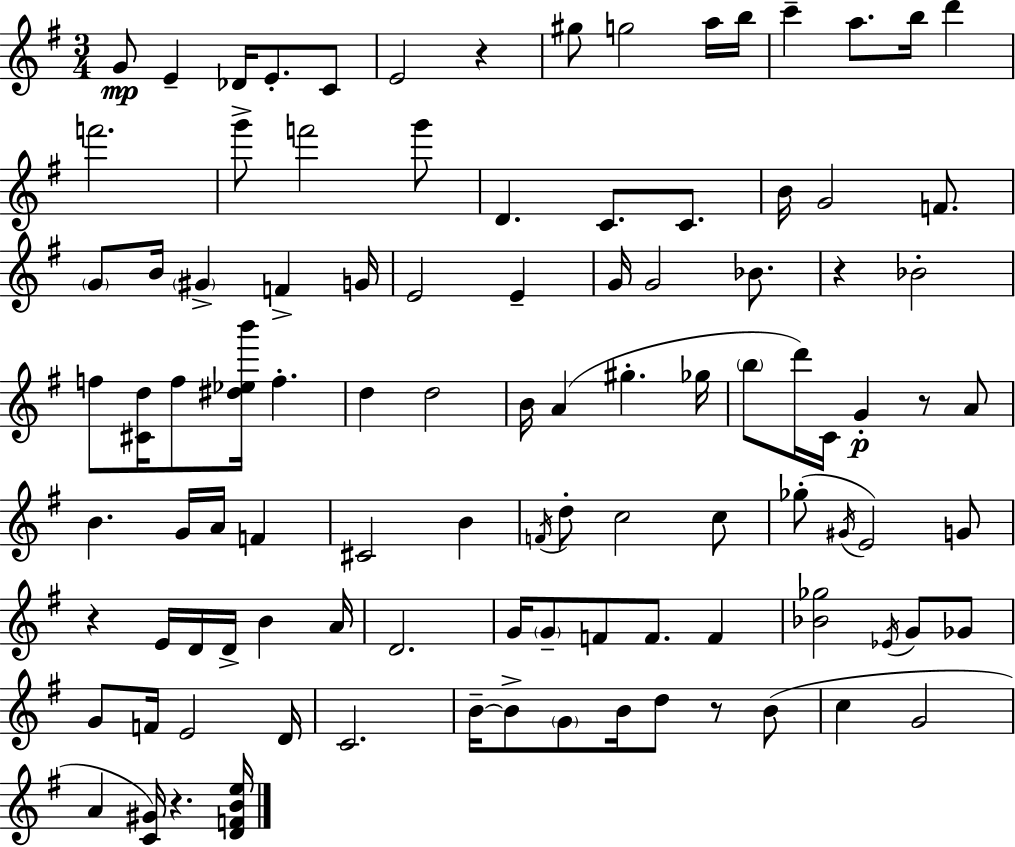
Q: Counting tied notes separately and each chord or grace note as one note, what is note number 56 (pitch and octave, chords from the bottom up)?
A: C#4